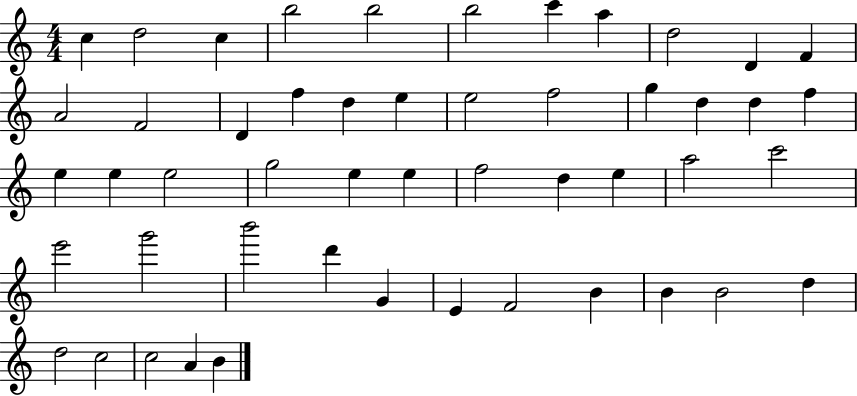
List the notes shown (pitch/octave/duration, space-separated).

C5/q D5/h C5/q B5/h B5/h B5/h C6/q A5/q D5/h D4/q F4/q A4/h F4/h D4/q F5/q D5/q E5/q E5/h F5/h G5/q D5/q D5/q F5/q E5/q E5/q E5/h G5/h E5/q E5/q F5/h D5/q E5/q A5/h C6/h E6/h G6/h B6/h D6/q G4/q E4/q F4/h B4/q B4/q B4/h D5/q D5/h C5/h C5/h A4/q B4/q